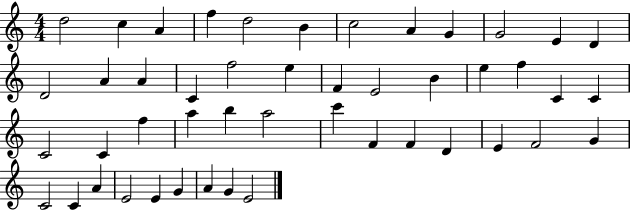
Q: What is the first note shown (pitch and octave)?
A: D5